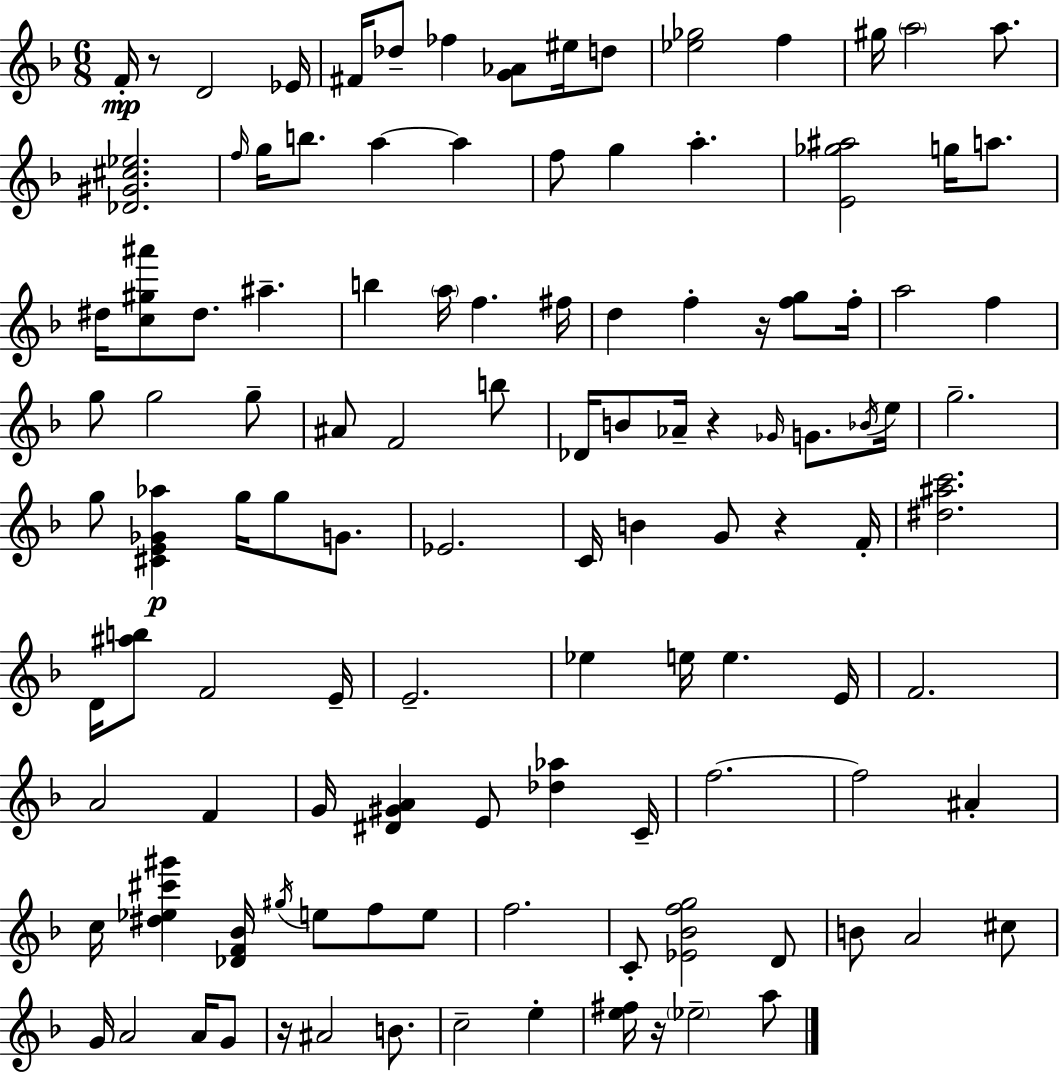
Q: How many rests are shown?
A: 6